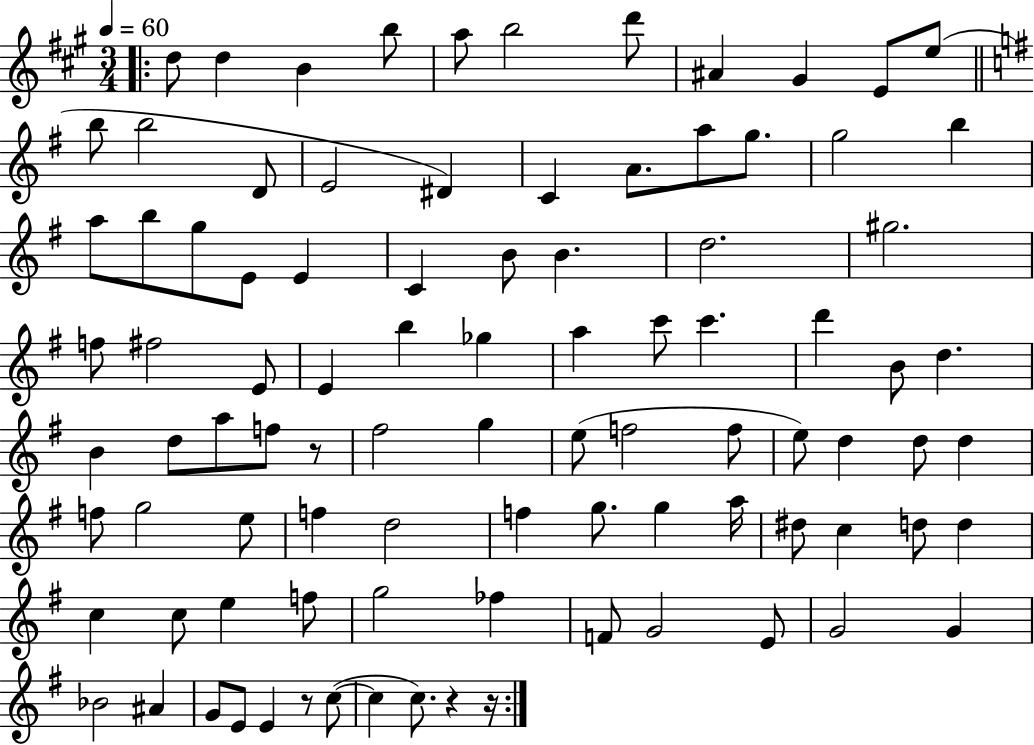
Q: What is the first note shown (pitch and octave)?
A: D5